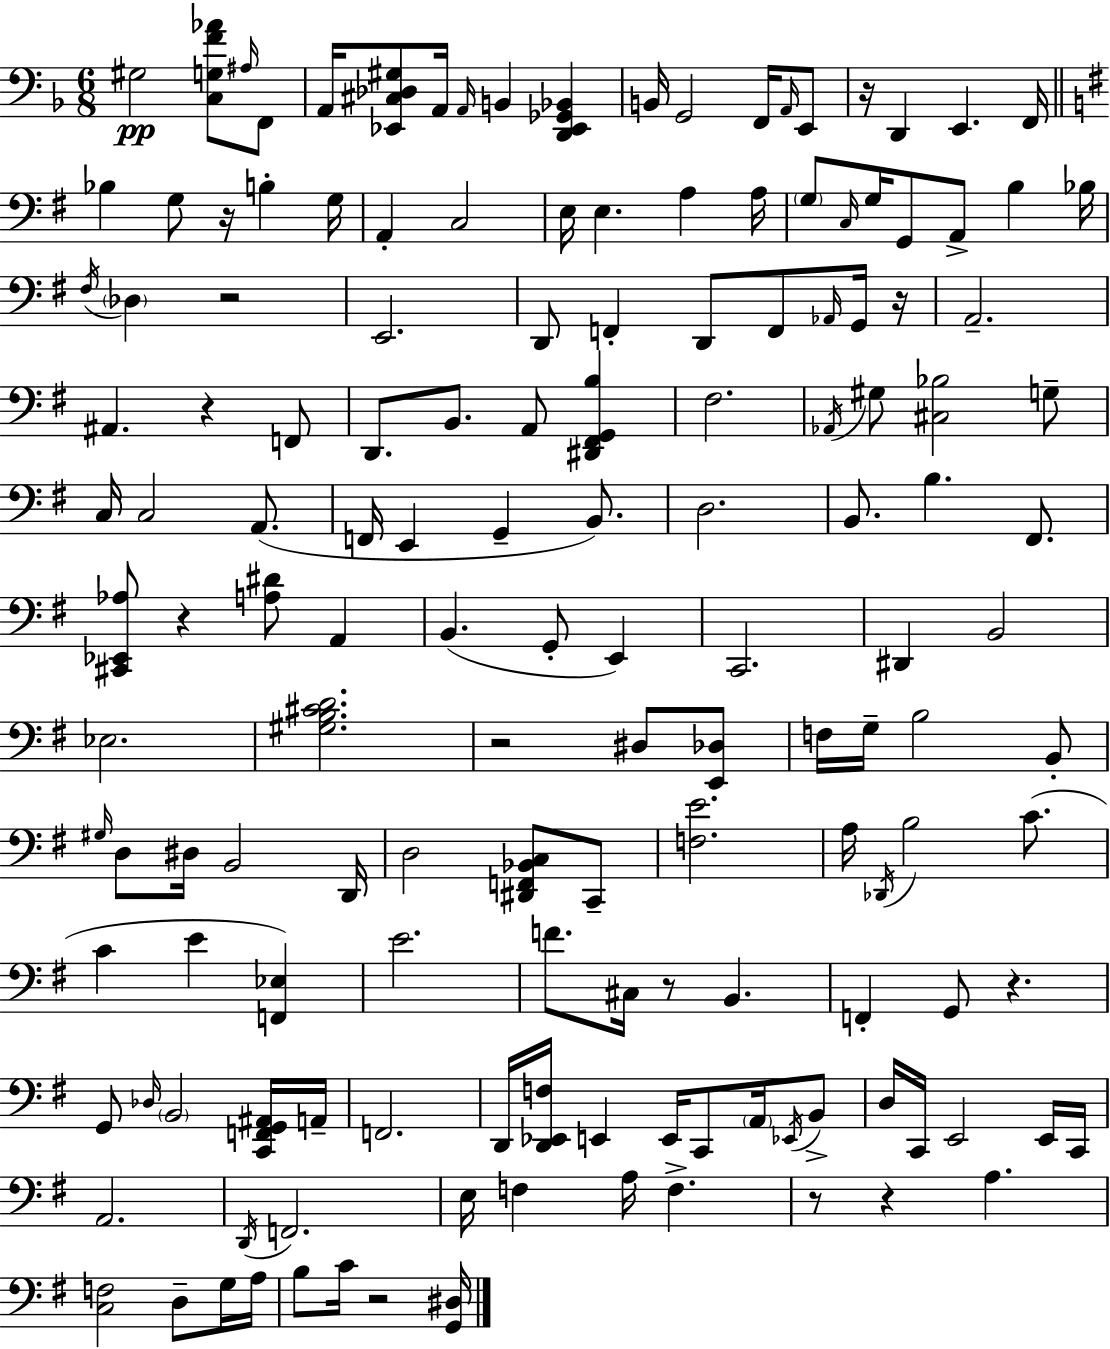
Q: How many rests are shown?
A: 12